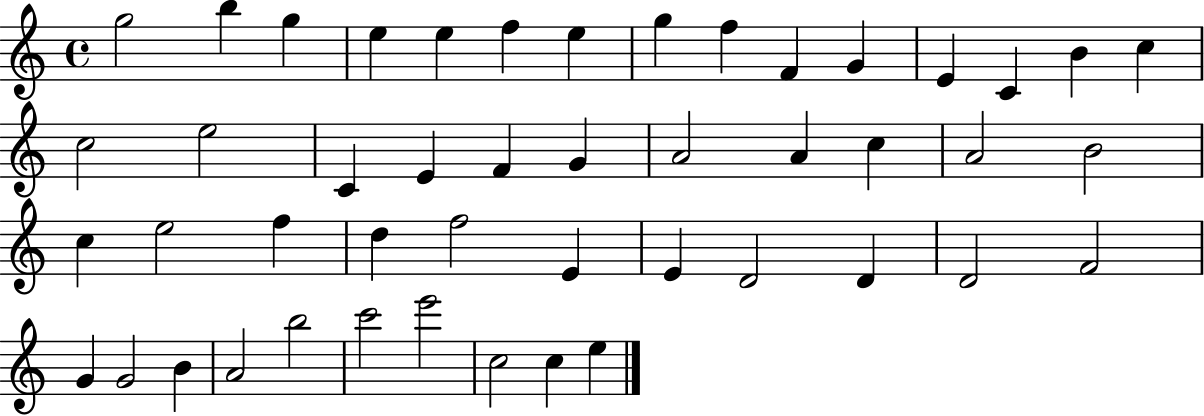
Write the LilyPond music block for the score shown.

{
  \clef treble
  \time 4/4
  \defaultTimeSignature
  \key c \major
  g''2 b''4 g''4 | e''4 e''4 f''4 e''4 | g''4 f''4 f'4 g'4 | e'4 c'4 b'4 c''4 | \break c''2 e''2 | c'4 e'4 f'4 g'4 | a'2 a'4 c''4 | a'2 b'2 | \break c''4 e''2 f''4 | d''4 f''2 e'4 | e'4 d'2 d'4 | d'2 f'2 | \break g'4 g'2 b'4 | a'2 b''2 | c'''2 e'''2 | c''2 c''4 e''4 | \break \bar "|."
}